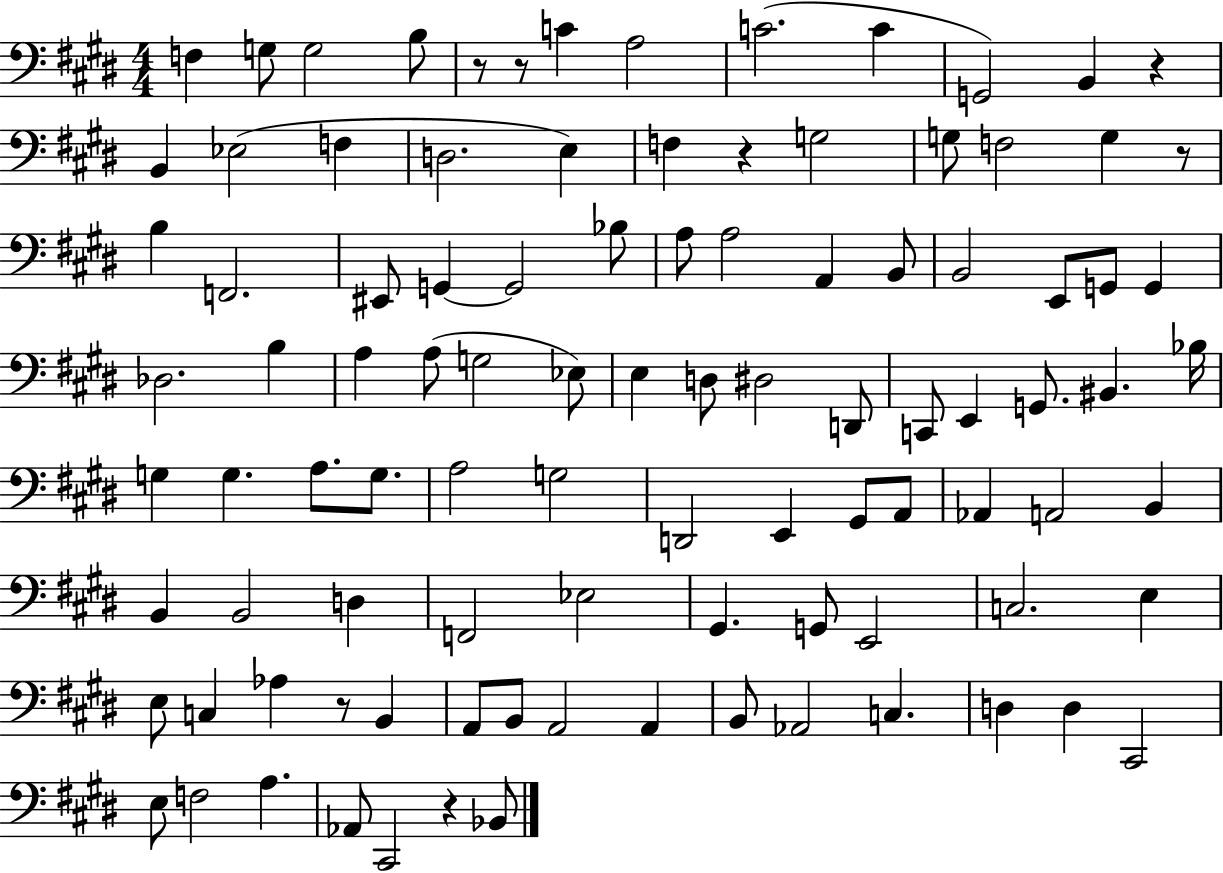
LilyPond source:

{
  \clef bass
  \numericTimeSignature
  \time 4/4
  \key e \major
  f4 g8 g2 b8 | r8 r8 c'4 a2 | c'2.( c'4 | g,2) b,4 r4 | \break b,4 ees2( f4 | d2. e4) | f4 r4 g2 | g8 f2 g4 r8 | \break b4 f,2. | eis,8 g,4~ g,2 bes8 | a8 a2 a,4 b,8 | b,2 e,8 g,8 g,4 | \break des2. b4 | a4 a8( g2 ees8) | e4 d8 dis2 d,8 | c,8 e,4 g,8. bis,4. bes16 | \break g4 g4. a8. g8. | a2 g2 | d,2 e,4 gis,8 a,8 | aes,4 a,2 b,4 | \break b,4 b,2 d4 | f,2 ees2 | gis,4. g,8 e,2 | c2. e4 | \break e8 c4 aes4 r8 b,4 | a,8 b,8 a,2 a,4 | b,8 aes,2 c4. | d4 d4 cis,2 | \break e8 f2 a4. | aes,8 cis,2 r4 bes,8 | \bar "|."
}